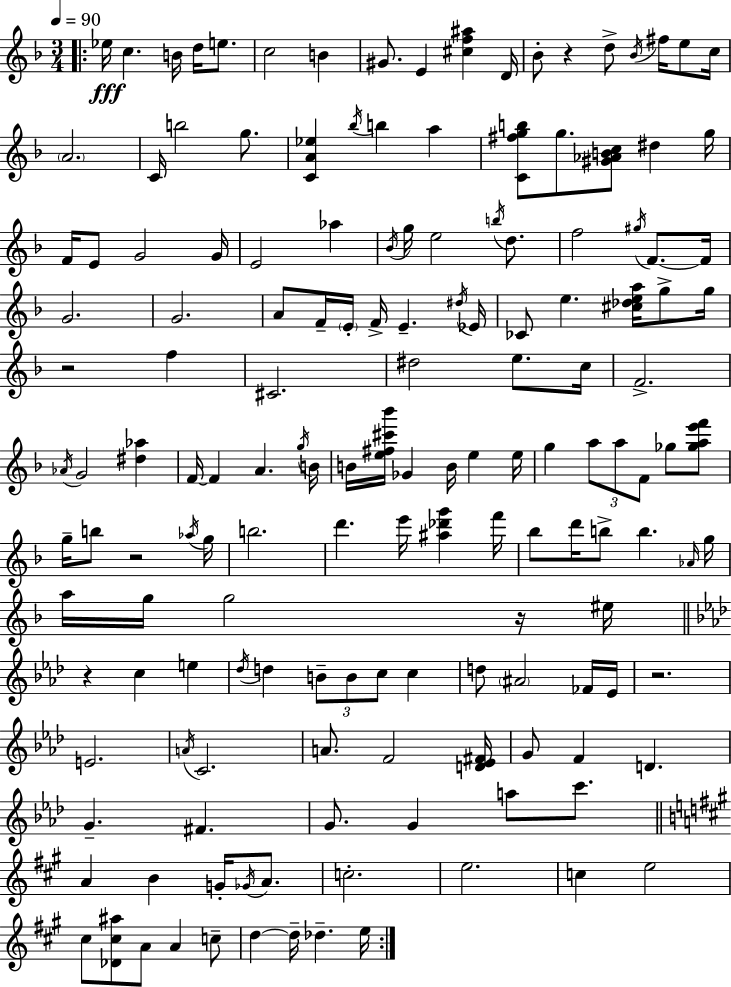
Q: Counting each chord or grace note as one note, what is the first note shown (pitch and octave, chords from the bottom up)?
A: Eb5